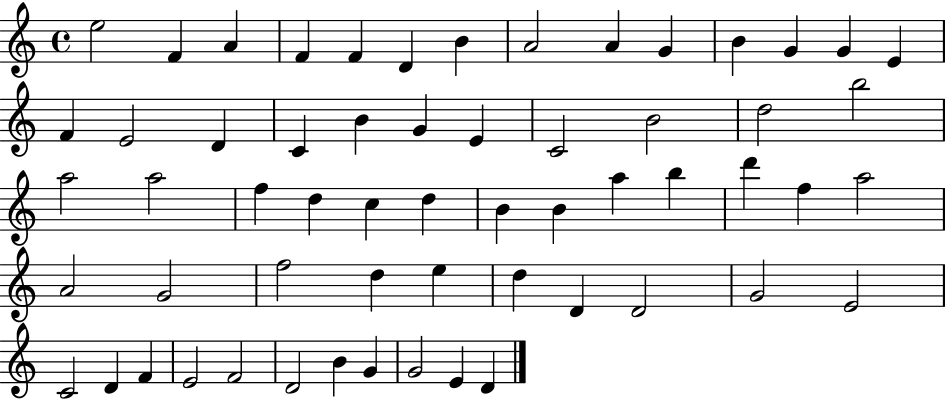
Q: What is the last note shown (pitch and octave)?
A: D4